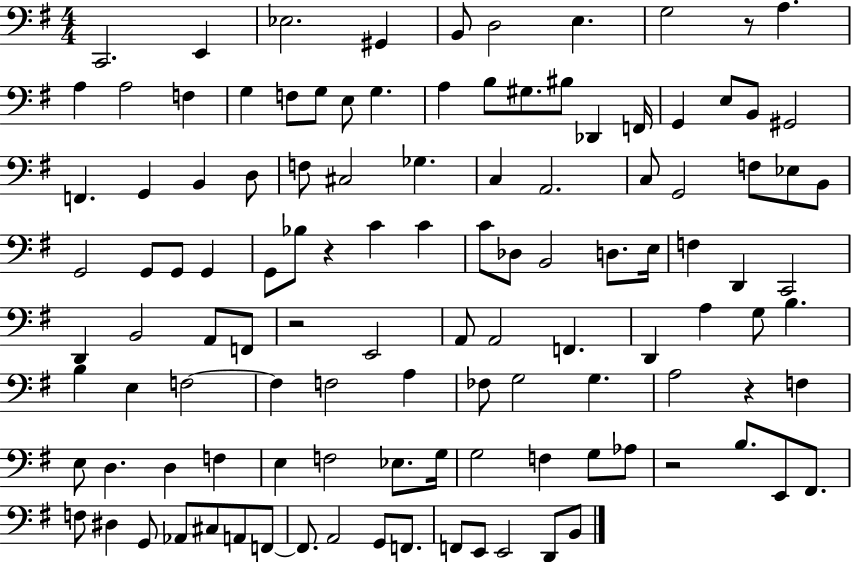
{
  \clef bass
  \numericTimeSignature
  \time 4/4
  \key g \major
  c,2. e,4 | ees2. gis,4 | b,8 d2 e4. | g2 r8 a4. | \break a4 a2 f4 | g4 f8 g8 e8 g4. | a4 b8 gis8. bis8 des,4 f,16 | g,4 e8 b,8 gis,2 | \break f,4. g,4 b,4 d8 | f8 cis2 ges4. | c4 a,2. | c8 g,2 f8 ees8 b,8 | \break g,2 g,8 g,8 g,4 | g,8 bes8 r4 c'4 c'4 | c'8 des8 b,2 d8. e16 | f4 d,4 c,2 | \break d,4 b,2 a,8 f,8 | r2 e,2 | a,8 a,2 f,4. | d,4 a4 g8 b4. | \break b4 e4 f2~ | f4 f2 a4 | fes8 g2 g4. | a2 r4 f4 | \break e8 d4. d4 f4 | e4 f2 ees8. g16 | g2 f4 g8 aes8 | r2 b8. e,8 fis,8. | \break f8 dis4 g,8 aes,8 cis8 a,8 f,8~ | f,8. a,2 g,8 f,8. | f,8 e,8 e,2 d,8 b,8 | \bar "|."
}